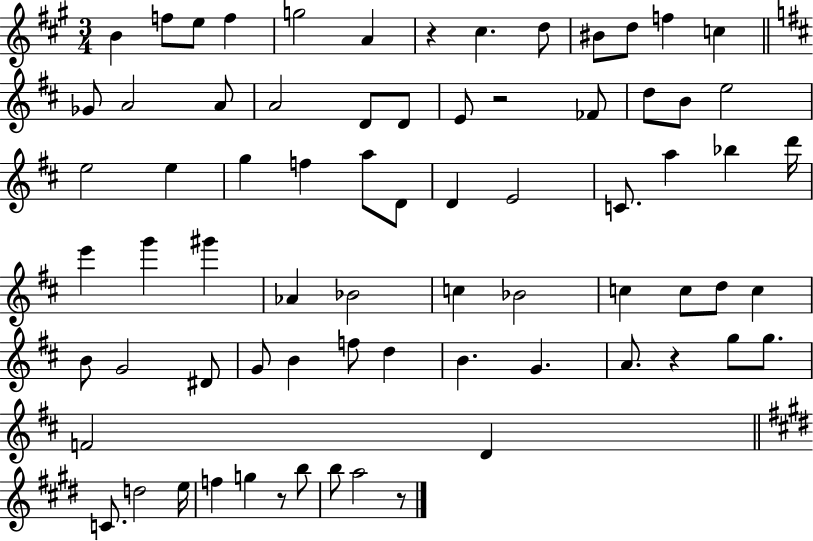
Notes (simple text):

B4/q F5/e E5/e F5/q G5/h A4/q R/q C#5/q. D5/e B#4/e D5/e F5/q C5/q Gb4/e A4/h A4/e A4/h D4/e D4/e E4/e R/h Fb4/e D5/e B4/e E5/h E5/h E5/q G5/q F5/q A5/e D4/e D4/q E4/h C4/e. A5/q Bb5/q D6/s E6/q G6/q G#6/q Ab4/q Bb4/h C5/q Bb4/h C5/q C5/e D5/e C5/q B4/e G4/h D#4/e G4/e B4/q F5/e D5/q B4/q. G4/q. A4/e. R/q G5/e G5/e. F4/h D4/q C4/e. D5/h E5/s F5/q G5/q R/e B5/e B5/e A5/h R/e